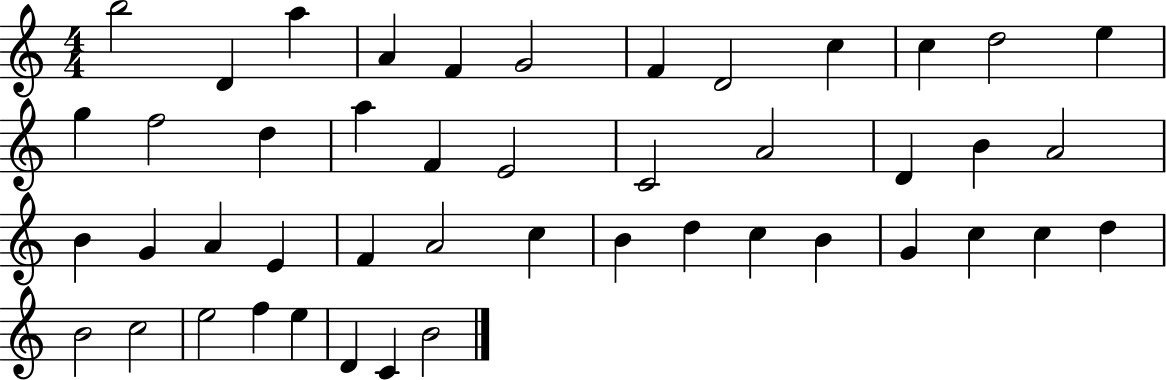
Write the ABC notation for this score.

X:1
T:
M:4/4
L:1/8
K:C
b4 D2 a2 | A2 F2 G4 | F2 D4 c2 | c2 d4 e2 |
g2 f4 d2 | a2 F2 E4 | C4 A4 | D2 B2 A4 |
B2 G2 A2 E2 | F2 A4 c2 | B2 d2 c2 B2 | G2 c2 c2 d2 |
B4 c4 | e4 f2 e2 | D2 C2 B4 |]